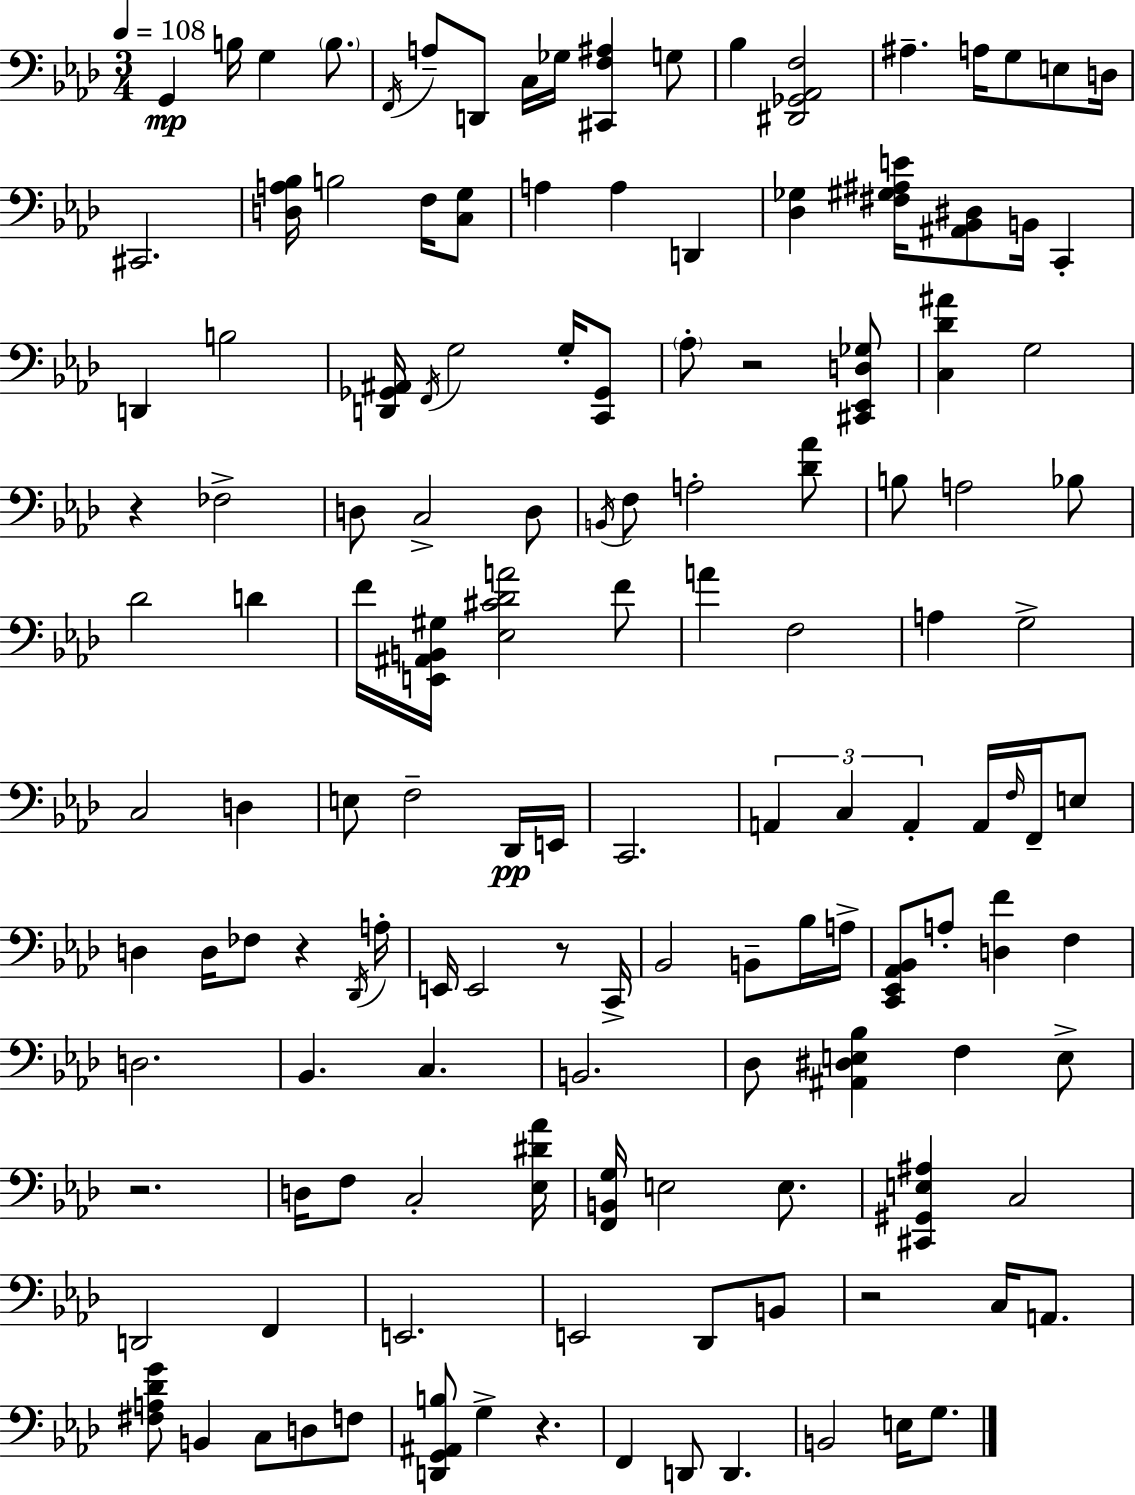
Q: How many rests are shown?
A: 7